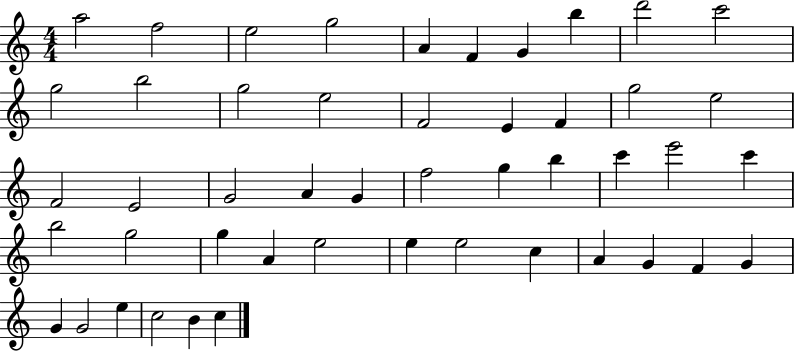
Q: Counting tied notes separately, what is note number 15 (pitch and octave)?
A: F4